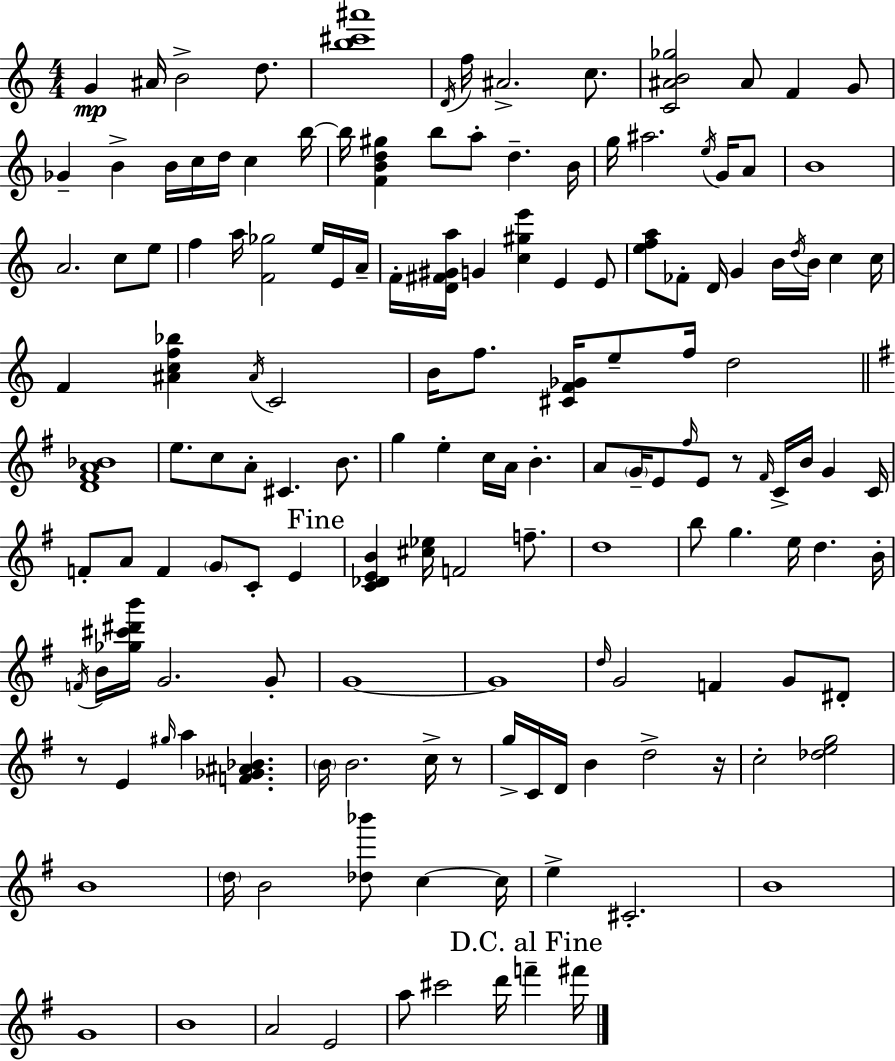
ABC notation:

X:1
T:
M:4/4
L:1/8
K:C
!mp!G2 ^A/2 !accent!B4 d3/2 | [b^c'^a']8 | {/D/2} f/2 !accent!^A6 c3/2 | [C^AB_g]4 ^A F2 =G |
!tenuto!_G2 !accent!B2 B/2 c/2 d/2 c2 b/2- | b/2 [FBd^g]2 b .a !tenuto!d3 B/2 | g/2 ^a6 {/e/2} G/2 =A | B8 |
A6 c e | f2 a/2 [F_g]4 e/2 E/2 !tenuto!A/2 | .F/2 [D^F^Ga]/2 =G2 [c^ge']2 E2 E | [efa] ._F D/2 G2 B/2 {/d/2} B/2 c2 c/2 |
F2 [^Acf_b]2 {/^A/2} C4 | B/2 f3/2 [^CF_G]/2 !tenuto!e f/2 d4 ||
K:G
[DFA_B]8 | e3/2 c .A ^C3 B3/2 | g2 .e2 c/2 A/2 .B3 | A !tenuto!G/2 E {f/2} E z {F/2} !accent!C/2 B/2 G2 C/2 |
.=F A =F2 G .C E2 "^Fine"| [C_DEB]2 [^c_e]/2 =F4 !tenuto!=f3/2 | d8 | b g3 e/2 d3 .B/2 |
{/=F/2} B/2 [_g^c'^d'b']/2 =G6 .=G | G8- | G8 | {d/2} G4 =F2 G .^D |
z E2 {^g/2} a2 [=F_G^A_B]3 | B/2 B6 !accent!c/2 z | !accent!g/2 C/2 D/2 B2 !accent!d4 z/2 | .c4 [_deg]4 |
B8 | d/2 B4 [_d_b'] c2- c/2 | !accent!e2 .^C6 | B8 |
G8 | B8 | A4 E4 | a ^c'4 d'/2 !tenuto!=f'2 ^f'/2 "^D.C. al Fine"|]